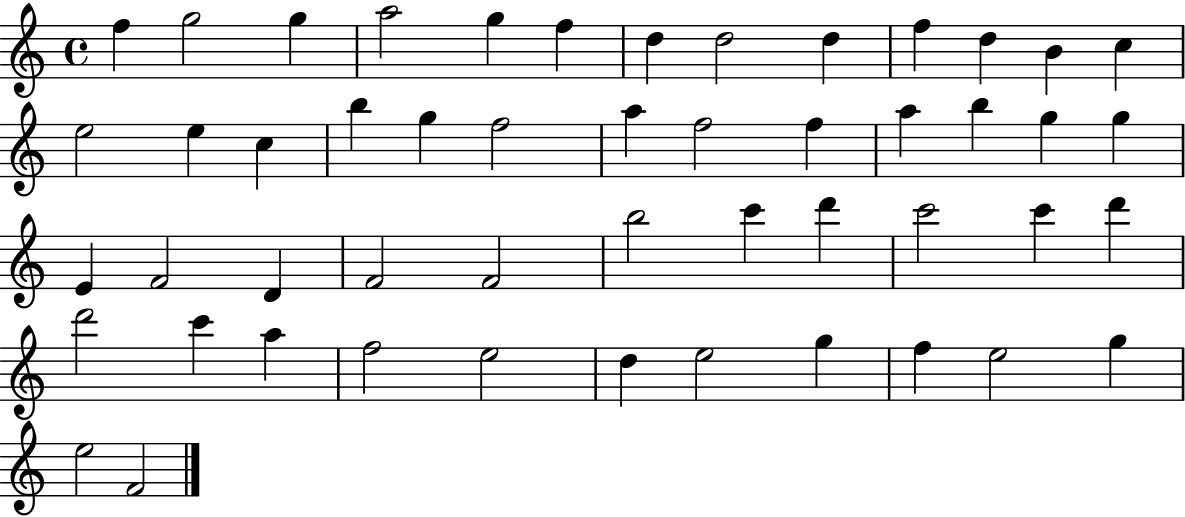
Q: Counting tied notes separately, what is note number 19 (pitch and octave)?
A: F5